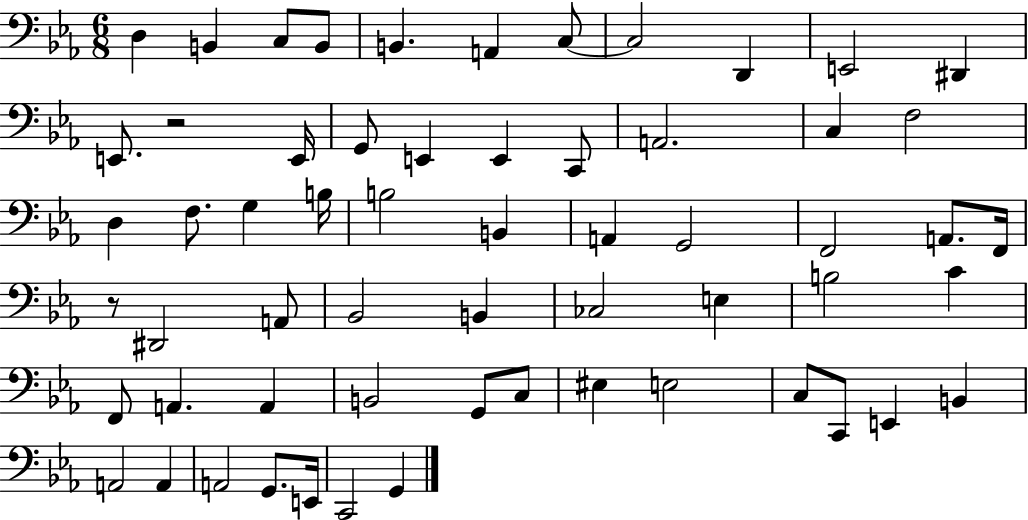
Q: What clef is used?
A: bass